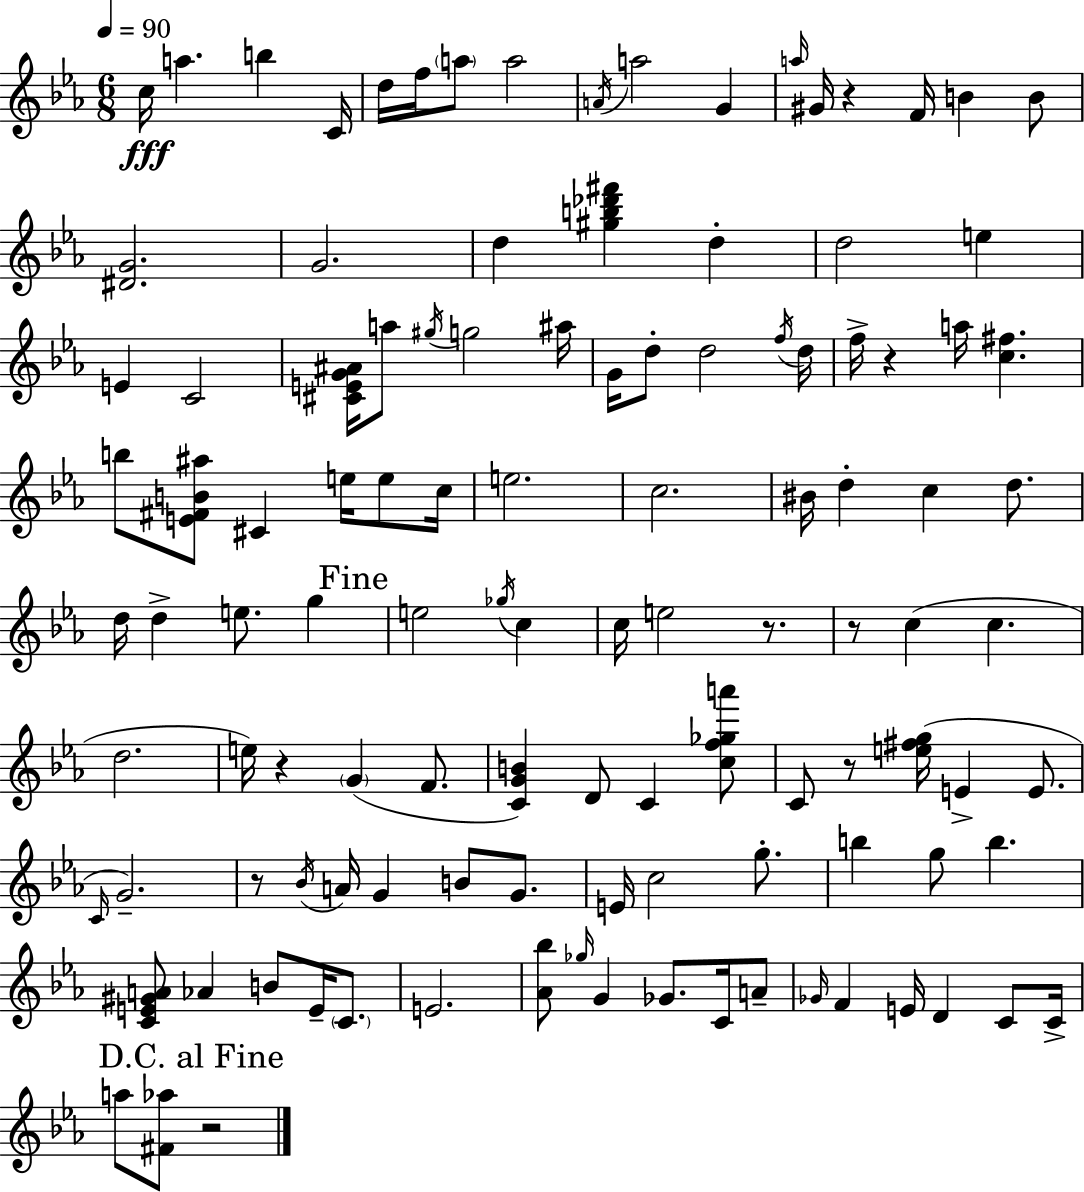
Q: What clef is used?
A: treble